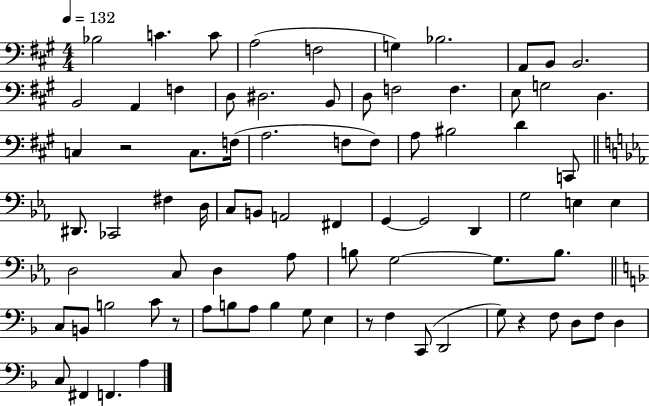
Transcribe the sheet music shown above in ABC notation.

X:1
T:
M:4/4
L:1/8
Q:1/4=132
K:A clef=bass
_B,4 =C3 =C | (A,4 =F,4 | =G,2) _B,6 | A,, B,, B,,6 |
B,,4 A,,2 =F,2 | D, ^D,6 B,, | D, =F,4 =F,3 | E, =G,4 D,3 |
=C,2 z4 =C,3/2 (=F,/2 | A,6 =F, =F,) | A, ^B,4 D2 =C,, ||
K:Eb clef=bass
^D,,3/2 _C,,4 ^F,2 =D,/2 | C, =B,, =A,,4 ^F,,2 | G,,2- G,,4 D,,2 | G,4 =E,2 =E,2 |
D,4 C, D,2 A, | =B, G,4- G,3/2 =B,3/2 ||
K:F clef=bass
C, =B,, =B,4 C z | A, =B, A, =B,2 G, E,2 | z F,2 (C,, D,,4 | G,) z2 F, D, F, D,2 |
C, ^F,,2 =F,,3 A,2 |]